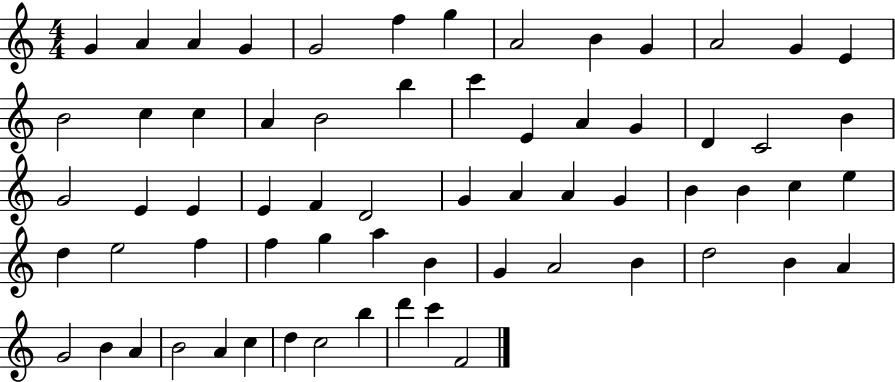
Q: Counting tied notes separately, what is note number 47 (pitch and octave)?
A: B4